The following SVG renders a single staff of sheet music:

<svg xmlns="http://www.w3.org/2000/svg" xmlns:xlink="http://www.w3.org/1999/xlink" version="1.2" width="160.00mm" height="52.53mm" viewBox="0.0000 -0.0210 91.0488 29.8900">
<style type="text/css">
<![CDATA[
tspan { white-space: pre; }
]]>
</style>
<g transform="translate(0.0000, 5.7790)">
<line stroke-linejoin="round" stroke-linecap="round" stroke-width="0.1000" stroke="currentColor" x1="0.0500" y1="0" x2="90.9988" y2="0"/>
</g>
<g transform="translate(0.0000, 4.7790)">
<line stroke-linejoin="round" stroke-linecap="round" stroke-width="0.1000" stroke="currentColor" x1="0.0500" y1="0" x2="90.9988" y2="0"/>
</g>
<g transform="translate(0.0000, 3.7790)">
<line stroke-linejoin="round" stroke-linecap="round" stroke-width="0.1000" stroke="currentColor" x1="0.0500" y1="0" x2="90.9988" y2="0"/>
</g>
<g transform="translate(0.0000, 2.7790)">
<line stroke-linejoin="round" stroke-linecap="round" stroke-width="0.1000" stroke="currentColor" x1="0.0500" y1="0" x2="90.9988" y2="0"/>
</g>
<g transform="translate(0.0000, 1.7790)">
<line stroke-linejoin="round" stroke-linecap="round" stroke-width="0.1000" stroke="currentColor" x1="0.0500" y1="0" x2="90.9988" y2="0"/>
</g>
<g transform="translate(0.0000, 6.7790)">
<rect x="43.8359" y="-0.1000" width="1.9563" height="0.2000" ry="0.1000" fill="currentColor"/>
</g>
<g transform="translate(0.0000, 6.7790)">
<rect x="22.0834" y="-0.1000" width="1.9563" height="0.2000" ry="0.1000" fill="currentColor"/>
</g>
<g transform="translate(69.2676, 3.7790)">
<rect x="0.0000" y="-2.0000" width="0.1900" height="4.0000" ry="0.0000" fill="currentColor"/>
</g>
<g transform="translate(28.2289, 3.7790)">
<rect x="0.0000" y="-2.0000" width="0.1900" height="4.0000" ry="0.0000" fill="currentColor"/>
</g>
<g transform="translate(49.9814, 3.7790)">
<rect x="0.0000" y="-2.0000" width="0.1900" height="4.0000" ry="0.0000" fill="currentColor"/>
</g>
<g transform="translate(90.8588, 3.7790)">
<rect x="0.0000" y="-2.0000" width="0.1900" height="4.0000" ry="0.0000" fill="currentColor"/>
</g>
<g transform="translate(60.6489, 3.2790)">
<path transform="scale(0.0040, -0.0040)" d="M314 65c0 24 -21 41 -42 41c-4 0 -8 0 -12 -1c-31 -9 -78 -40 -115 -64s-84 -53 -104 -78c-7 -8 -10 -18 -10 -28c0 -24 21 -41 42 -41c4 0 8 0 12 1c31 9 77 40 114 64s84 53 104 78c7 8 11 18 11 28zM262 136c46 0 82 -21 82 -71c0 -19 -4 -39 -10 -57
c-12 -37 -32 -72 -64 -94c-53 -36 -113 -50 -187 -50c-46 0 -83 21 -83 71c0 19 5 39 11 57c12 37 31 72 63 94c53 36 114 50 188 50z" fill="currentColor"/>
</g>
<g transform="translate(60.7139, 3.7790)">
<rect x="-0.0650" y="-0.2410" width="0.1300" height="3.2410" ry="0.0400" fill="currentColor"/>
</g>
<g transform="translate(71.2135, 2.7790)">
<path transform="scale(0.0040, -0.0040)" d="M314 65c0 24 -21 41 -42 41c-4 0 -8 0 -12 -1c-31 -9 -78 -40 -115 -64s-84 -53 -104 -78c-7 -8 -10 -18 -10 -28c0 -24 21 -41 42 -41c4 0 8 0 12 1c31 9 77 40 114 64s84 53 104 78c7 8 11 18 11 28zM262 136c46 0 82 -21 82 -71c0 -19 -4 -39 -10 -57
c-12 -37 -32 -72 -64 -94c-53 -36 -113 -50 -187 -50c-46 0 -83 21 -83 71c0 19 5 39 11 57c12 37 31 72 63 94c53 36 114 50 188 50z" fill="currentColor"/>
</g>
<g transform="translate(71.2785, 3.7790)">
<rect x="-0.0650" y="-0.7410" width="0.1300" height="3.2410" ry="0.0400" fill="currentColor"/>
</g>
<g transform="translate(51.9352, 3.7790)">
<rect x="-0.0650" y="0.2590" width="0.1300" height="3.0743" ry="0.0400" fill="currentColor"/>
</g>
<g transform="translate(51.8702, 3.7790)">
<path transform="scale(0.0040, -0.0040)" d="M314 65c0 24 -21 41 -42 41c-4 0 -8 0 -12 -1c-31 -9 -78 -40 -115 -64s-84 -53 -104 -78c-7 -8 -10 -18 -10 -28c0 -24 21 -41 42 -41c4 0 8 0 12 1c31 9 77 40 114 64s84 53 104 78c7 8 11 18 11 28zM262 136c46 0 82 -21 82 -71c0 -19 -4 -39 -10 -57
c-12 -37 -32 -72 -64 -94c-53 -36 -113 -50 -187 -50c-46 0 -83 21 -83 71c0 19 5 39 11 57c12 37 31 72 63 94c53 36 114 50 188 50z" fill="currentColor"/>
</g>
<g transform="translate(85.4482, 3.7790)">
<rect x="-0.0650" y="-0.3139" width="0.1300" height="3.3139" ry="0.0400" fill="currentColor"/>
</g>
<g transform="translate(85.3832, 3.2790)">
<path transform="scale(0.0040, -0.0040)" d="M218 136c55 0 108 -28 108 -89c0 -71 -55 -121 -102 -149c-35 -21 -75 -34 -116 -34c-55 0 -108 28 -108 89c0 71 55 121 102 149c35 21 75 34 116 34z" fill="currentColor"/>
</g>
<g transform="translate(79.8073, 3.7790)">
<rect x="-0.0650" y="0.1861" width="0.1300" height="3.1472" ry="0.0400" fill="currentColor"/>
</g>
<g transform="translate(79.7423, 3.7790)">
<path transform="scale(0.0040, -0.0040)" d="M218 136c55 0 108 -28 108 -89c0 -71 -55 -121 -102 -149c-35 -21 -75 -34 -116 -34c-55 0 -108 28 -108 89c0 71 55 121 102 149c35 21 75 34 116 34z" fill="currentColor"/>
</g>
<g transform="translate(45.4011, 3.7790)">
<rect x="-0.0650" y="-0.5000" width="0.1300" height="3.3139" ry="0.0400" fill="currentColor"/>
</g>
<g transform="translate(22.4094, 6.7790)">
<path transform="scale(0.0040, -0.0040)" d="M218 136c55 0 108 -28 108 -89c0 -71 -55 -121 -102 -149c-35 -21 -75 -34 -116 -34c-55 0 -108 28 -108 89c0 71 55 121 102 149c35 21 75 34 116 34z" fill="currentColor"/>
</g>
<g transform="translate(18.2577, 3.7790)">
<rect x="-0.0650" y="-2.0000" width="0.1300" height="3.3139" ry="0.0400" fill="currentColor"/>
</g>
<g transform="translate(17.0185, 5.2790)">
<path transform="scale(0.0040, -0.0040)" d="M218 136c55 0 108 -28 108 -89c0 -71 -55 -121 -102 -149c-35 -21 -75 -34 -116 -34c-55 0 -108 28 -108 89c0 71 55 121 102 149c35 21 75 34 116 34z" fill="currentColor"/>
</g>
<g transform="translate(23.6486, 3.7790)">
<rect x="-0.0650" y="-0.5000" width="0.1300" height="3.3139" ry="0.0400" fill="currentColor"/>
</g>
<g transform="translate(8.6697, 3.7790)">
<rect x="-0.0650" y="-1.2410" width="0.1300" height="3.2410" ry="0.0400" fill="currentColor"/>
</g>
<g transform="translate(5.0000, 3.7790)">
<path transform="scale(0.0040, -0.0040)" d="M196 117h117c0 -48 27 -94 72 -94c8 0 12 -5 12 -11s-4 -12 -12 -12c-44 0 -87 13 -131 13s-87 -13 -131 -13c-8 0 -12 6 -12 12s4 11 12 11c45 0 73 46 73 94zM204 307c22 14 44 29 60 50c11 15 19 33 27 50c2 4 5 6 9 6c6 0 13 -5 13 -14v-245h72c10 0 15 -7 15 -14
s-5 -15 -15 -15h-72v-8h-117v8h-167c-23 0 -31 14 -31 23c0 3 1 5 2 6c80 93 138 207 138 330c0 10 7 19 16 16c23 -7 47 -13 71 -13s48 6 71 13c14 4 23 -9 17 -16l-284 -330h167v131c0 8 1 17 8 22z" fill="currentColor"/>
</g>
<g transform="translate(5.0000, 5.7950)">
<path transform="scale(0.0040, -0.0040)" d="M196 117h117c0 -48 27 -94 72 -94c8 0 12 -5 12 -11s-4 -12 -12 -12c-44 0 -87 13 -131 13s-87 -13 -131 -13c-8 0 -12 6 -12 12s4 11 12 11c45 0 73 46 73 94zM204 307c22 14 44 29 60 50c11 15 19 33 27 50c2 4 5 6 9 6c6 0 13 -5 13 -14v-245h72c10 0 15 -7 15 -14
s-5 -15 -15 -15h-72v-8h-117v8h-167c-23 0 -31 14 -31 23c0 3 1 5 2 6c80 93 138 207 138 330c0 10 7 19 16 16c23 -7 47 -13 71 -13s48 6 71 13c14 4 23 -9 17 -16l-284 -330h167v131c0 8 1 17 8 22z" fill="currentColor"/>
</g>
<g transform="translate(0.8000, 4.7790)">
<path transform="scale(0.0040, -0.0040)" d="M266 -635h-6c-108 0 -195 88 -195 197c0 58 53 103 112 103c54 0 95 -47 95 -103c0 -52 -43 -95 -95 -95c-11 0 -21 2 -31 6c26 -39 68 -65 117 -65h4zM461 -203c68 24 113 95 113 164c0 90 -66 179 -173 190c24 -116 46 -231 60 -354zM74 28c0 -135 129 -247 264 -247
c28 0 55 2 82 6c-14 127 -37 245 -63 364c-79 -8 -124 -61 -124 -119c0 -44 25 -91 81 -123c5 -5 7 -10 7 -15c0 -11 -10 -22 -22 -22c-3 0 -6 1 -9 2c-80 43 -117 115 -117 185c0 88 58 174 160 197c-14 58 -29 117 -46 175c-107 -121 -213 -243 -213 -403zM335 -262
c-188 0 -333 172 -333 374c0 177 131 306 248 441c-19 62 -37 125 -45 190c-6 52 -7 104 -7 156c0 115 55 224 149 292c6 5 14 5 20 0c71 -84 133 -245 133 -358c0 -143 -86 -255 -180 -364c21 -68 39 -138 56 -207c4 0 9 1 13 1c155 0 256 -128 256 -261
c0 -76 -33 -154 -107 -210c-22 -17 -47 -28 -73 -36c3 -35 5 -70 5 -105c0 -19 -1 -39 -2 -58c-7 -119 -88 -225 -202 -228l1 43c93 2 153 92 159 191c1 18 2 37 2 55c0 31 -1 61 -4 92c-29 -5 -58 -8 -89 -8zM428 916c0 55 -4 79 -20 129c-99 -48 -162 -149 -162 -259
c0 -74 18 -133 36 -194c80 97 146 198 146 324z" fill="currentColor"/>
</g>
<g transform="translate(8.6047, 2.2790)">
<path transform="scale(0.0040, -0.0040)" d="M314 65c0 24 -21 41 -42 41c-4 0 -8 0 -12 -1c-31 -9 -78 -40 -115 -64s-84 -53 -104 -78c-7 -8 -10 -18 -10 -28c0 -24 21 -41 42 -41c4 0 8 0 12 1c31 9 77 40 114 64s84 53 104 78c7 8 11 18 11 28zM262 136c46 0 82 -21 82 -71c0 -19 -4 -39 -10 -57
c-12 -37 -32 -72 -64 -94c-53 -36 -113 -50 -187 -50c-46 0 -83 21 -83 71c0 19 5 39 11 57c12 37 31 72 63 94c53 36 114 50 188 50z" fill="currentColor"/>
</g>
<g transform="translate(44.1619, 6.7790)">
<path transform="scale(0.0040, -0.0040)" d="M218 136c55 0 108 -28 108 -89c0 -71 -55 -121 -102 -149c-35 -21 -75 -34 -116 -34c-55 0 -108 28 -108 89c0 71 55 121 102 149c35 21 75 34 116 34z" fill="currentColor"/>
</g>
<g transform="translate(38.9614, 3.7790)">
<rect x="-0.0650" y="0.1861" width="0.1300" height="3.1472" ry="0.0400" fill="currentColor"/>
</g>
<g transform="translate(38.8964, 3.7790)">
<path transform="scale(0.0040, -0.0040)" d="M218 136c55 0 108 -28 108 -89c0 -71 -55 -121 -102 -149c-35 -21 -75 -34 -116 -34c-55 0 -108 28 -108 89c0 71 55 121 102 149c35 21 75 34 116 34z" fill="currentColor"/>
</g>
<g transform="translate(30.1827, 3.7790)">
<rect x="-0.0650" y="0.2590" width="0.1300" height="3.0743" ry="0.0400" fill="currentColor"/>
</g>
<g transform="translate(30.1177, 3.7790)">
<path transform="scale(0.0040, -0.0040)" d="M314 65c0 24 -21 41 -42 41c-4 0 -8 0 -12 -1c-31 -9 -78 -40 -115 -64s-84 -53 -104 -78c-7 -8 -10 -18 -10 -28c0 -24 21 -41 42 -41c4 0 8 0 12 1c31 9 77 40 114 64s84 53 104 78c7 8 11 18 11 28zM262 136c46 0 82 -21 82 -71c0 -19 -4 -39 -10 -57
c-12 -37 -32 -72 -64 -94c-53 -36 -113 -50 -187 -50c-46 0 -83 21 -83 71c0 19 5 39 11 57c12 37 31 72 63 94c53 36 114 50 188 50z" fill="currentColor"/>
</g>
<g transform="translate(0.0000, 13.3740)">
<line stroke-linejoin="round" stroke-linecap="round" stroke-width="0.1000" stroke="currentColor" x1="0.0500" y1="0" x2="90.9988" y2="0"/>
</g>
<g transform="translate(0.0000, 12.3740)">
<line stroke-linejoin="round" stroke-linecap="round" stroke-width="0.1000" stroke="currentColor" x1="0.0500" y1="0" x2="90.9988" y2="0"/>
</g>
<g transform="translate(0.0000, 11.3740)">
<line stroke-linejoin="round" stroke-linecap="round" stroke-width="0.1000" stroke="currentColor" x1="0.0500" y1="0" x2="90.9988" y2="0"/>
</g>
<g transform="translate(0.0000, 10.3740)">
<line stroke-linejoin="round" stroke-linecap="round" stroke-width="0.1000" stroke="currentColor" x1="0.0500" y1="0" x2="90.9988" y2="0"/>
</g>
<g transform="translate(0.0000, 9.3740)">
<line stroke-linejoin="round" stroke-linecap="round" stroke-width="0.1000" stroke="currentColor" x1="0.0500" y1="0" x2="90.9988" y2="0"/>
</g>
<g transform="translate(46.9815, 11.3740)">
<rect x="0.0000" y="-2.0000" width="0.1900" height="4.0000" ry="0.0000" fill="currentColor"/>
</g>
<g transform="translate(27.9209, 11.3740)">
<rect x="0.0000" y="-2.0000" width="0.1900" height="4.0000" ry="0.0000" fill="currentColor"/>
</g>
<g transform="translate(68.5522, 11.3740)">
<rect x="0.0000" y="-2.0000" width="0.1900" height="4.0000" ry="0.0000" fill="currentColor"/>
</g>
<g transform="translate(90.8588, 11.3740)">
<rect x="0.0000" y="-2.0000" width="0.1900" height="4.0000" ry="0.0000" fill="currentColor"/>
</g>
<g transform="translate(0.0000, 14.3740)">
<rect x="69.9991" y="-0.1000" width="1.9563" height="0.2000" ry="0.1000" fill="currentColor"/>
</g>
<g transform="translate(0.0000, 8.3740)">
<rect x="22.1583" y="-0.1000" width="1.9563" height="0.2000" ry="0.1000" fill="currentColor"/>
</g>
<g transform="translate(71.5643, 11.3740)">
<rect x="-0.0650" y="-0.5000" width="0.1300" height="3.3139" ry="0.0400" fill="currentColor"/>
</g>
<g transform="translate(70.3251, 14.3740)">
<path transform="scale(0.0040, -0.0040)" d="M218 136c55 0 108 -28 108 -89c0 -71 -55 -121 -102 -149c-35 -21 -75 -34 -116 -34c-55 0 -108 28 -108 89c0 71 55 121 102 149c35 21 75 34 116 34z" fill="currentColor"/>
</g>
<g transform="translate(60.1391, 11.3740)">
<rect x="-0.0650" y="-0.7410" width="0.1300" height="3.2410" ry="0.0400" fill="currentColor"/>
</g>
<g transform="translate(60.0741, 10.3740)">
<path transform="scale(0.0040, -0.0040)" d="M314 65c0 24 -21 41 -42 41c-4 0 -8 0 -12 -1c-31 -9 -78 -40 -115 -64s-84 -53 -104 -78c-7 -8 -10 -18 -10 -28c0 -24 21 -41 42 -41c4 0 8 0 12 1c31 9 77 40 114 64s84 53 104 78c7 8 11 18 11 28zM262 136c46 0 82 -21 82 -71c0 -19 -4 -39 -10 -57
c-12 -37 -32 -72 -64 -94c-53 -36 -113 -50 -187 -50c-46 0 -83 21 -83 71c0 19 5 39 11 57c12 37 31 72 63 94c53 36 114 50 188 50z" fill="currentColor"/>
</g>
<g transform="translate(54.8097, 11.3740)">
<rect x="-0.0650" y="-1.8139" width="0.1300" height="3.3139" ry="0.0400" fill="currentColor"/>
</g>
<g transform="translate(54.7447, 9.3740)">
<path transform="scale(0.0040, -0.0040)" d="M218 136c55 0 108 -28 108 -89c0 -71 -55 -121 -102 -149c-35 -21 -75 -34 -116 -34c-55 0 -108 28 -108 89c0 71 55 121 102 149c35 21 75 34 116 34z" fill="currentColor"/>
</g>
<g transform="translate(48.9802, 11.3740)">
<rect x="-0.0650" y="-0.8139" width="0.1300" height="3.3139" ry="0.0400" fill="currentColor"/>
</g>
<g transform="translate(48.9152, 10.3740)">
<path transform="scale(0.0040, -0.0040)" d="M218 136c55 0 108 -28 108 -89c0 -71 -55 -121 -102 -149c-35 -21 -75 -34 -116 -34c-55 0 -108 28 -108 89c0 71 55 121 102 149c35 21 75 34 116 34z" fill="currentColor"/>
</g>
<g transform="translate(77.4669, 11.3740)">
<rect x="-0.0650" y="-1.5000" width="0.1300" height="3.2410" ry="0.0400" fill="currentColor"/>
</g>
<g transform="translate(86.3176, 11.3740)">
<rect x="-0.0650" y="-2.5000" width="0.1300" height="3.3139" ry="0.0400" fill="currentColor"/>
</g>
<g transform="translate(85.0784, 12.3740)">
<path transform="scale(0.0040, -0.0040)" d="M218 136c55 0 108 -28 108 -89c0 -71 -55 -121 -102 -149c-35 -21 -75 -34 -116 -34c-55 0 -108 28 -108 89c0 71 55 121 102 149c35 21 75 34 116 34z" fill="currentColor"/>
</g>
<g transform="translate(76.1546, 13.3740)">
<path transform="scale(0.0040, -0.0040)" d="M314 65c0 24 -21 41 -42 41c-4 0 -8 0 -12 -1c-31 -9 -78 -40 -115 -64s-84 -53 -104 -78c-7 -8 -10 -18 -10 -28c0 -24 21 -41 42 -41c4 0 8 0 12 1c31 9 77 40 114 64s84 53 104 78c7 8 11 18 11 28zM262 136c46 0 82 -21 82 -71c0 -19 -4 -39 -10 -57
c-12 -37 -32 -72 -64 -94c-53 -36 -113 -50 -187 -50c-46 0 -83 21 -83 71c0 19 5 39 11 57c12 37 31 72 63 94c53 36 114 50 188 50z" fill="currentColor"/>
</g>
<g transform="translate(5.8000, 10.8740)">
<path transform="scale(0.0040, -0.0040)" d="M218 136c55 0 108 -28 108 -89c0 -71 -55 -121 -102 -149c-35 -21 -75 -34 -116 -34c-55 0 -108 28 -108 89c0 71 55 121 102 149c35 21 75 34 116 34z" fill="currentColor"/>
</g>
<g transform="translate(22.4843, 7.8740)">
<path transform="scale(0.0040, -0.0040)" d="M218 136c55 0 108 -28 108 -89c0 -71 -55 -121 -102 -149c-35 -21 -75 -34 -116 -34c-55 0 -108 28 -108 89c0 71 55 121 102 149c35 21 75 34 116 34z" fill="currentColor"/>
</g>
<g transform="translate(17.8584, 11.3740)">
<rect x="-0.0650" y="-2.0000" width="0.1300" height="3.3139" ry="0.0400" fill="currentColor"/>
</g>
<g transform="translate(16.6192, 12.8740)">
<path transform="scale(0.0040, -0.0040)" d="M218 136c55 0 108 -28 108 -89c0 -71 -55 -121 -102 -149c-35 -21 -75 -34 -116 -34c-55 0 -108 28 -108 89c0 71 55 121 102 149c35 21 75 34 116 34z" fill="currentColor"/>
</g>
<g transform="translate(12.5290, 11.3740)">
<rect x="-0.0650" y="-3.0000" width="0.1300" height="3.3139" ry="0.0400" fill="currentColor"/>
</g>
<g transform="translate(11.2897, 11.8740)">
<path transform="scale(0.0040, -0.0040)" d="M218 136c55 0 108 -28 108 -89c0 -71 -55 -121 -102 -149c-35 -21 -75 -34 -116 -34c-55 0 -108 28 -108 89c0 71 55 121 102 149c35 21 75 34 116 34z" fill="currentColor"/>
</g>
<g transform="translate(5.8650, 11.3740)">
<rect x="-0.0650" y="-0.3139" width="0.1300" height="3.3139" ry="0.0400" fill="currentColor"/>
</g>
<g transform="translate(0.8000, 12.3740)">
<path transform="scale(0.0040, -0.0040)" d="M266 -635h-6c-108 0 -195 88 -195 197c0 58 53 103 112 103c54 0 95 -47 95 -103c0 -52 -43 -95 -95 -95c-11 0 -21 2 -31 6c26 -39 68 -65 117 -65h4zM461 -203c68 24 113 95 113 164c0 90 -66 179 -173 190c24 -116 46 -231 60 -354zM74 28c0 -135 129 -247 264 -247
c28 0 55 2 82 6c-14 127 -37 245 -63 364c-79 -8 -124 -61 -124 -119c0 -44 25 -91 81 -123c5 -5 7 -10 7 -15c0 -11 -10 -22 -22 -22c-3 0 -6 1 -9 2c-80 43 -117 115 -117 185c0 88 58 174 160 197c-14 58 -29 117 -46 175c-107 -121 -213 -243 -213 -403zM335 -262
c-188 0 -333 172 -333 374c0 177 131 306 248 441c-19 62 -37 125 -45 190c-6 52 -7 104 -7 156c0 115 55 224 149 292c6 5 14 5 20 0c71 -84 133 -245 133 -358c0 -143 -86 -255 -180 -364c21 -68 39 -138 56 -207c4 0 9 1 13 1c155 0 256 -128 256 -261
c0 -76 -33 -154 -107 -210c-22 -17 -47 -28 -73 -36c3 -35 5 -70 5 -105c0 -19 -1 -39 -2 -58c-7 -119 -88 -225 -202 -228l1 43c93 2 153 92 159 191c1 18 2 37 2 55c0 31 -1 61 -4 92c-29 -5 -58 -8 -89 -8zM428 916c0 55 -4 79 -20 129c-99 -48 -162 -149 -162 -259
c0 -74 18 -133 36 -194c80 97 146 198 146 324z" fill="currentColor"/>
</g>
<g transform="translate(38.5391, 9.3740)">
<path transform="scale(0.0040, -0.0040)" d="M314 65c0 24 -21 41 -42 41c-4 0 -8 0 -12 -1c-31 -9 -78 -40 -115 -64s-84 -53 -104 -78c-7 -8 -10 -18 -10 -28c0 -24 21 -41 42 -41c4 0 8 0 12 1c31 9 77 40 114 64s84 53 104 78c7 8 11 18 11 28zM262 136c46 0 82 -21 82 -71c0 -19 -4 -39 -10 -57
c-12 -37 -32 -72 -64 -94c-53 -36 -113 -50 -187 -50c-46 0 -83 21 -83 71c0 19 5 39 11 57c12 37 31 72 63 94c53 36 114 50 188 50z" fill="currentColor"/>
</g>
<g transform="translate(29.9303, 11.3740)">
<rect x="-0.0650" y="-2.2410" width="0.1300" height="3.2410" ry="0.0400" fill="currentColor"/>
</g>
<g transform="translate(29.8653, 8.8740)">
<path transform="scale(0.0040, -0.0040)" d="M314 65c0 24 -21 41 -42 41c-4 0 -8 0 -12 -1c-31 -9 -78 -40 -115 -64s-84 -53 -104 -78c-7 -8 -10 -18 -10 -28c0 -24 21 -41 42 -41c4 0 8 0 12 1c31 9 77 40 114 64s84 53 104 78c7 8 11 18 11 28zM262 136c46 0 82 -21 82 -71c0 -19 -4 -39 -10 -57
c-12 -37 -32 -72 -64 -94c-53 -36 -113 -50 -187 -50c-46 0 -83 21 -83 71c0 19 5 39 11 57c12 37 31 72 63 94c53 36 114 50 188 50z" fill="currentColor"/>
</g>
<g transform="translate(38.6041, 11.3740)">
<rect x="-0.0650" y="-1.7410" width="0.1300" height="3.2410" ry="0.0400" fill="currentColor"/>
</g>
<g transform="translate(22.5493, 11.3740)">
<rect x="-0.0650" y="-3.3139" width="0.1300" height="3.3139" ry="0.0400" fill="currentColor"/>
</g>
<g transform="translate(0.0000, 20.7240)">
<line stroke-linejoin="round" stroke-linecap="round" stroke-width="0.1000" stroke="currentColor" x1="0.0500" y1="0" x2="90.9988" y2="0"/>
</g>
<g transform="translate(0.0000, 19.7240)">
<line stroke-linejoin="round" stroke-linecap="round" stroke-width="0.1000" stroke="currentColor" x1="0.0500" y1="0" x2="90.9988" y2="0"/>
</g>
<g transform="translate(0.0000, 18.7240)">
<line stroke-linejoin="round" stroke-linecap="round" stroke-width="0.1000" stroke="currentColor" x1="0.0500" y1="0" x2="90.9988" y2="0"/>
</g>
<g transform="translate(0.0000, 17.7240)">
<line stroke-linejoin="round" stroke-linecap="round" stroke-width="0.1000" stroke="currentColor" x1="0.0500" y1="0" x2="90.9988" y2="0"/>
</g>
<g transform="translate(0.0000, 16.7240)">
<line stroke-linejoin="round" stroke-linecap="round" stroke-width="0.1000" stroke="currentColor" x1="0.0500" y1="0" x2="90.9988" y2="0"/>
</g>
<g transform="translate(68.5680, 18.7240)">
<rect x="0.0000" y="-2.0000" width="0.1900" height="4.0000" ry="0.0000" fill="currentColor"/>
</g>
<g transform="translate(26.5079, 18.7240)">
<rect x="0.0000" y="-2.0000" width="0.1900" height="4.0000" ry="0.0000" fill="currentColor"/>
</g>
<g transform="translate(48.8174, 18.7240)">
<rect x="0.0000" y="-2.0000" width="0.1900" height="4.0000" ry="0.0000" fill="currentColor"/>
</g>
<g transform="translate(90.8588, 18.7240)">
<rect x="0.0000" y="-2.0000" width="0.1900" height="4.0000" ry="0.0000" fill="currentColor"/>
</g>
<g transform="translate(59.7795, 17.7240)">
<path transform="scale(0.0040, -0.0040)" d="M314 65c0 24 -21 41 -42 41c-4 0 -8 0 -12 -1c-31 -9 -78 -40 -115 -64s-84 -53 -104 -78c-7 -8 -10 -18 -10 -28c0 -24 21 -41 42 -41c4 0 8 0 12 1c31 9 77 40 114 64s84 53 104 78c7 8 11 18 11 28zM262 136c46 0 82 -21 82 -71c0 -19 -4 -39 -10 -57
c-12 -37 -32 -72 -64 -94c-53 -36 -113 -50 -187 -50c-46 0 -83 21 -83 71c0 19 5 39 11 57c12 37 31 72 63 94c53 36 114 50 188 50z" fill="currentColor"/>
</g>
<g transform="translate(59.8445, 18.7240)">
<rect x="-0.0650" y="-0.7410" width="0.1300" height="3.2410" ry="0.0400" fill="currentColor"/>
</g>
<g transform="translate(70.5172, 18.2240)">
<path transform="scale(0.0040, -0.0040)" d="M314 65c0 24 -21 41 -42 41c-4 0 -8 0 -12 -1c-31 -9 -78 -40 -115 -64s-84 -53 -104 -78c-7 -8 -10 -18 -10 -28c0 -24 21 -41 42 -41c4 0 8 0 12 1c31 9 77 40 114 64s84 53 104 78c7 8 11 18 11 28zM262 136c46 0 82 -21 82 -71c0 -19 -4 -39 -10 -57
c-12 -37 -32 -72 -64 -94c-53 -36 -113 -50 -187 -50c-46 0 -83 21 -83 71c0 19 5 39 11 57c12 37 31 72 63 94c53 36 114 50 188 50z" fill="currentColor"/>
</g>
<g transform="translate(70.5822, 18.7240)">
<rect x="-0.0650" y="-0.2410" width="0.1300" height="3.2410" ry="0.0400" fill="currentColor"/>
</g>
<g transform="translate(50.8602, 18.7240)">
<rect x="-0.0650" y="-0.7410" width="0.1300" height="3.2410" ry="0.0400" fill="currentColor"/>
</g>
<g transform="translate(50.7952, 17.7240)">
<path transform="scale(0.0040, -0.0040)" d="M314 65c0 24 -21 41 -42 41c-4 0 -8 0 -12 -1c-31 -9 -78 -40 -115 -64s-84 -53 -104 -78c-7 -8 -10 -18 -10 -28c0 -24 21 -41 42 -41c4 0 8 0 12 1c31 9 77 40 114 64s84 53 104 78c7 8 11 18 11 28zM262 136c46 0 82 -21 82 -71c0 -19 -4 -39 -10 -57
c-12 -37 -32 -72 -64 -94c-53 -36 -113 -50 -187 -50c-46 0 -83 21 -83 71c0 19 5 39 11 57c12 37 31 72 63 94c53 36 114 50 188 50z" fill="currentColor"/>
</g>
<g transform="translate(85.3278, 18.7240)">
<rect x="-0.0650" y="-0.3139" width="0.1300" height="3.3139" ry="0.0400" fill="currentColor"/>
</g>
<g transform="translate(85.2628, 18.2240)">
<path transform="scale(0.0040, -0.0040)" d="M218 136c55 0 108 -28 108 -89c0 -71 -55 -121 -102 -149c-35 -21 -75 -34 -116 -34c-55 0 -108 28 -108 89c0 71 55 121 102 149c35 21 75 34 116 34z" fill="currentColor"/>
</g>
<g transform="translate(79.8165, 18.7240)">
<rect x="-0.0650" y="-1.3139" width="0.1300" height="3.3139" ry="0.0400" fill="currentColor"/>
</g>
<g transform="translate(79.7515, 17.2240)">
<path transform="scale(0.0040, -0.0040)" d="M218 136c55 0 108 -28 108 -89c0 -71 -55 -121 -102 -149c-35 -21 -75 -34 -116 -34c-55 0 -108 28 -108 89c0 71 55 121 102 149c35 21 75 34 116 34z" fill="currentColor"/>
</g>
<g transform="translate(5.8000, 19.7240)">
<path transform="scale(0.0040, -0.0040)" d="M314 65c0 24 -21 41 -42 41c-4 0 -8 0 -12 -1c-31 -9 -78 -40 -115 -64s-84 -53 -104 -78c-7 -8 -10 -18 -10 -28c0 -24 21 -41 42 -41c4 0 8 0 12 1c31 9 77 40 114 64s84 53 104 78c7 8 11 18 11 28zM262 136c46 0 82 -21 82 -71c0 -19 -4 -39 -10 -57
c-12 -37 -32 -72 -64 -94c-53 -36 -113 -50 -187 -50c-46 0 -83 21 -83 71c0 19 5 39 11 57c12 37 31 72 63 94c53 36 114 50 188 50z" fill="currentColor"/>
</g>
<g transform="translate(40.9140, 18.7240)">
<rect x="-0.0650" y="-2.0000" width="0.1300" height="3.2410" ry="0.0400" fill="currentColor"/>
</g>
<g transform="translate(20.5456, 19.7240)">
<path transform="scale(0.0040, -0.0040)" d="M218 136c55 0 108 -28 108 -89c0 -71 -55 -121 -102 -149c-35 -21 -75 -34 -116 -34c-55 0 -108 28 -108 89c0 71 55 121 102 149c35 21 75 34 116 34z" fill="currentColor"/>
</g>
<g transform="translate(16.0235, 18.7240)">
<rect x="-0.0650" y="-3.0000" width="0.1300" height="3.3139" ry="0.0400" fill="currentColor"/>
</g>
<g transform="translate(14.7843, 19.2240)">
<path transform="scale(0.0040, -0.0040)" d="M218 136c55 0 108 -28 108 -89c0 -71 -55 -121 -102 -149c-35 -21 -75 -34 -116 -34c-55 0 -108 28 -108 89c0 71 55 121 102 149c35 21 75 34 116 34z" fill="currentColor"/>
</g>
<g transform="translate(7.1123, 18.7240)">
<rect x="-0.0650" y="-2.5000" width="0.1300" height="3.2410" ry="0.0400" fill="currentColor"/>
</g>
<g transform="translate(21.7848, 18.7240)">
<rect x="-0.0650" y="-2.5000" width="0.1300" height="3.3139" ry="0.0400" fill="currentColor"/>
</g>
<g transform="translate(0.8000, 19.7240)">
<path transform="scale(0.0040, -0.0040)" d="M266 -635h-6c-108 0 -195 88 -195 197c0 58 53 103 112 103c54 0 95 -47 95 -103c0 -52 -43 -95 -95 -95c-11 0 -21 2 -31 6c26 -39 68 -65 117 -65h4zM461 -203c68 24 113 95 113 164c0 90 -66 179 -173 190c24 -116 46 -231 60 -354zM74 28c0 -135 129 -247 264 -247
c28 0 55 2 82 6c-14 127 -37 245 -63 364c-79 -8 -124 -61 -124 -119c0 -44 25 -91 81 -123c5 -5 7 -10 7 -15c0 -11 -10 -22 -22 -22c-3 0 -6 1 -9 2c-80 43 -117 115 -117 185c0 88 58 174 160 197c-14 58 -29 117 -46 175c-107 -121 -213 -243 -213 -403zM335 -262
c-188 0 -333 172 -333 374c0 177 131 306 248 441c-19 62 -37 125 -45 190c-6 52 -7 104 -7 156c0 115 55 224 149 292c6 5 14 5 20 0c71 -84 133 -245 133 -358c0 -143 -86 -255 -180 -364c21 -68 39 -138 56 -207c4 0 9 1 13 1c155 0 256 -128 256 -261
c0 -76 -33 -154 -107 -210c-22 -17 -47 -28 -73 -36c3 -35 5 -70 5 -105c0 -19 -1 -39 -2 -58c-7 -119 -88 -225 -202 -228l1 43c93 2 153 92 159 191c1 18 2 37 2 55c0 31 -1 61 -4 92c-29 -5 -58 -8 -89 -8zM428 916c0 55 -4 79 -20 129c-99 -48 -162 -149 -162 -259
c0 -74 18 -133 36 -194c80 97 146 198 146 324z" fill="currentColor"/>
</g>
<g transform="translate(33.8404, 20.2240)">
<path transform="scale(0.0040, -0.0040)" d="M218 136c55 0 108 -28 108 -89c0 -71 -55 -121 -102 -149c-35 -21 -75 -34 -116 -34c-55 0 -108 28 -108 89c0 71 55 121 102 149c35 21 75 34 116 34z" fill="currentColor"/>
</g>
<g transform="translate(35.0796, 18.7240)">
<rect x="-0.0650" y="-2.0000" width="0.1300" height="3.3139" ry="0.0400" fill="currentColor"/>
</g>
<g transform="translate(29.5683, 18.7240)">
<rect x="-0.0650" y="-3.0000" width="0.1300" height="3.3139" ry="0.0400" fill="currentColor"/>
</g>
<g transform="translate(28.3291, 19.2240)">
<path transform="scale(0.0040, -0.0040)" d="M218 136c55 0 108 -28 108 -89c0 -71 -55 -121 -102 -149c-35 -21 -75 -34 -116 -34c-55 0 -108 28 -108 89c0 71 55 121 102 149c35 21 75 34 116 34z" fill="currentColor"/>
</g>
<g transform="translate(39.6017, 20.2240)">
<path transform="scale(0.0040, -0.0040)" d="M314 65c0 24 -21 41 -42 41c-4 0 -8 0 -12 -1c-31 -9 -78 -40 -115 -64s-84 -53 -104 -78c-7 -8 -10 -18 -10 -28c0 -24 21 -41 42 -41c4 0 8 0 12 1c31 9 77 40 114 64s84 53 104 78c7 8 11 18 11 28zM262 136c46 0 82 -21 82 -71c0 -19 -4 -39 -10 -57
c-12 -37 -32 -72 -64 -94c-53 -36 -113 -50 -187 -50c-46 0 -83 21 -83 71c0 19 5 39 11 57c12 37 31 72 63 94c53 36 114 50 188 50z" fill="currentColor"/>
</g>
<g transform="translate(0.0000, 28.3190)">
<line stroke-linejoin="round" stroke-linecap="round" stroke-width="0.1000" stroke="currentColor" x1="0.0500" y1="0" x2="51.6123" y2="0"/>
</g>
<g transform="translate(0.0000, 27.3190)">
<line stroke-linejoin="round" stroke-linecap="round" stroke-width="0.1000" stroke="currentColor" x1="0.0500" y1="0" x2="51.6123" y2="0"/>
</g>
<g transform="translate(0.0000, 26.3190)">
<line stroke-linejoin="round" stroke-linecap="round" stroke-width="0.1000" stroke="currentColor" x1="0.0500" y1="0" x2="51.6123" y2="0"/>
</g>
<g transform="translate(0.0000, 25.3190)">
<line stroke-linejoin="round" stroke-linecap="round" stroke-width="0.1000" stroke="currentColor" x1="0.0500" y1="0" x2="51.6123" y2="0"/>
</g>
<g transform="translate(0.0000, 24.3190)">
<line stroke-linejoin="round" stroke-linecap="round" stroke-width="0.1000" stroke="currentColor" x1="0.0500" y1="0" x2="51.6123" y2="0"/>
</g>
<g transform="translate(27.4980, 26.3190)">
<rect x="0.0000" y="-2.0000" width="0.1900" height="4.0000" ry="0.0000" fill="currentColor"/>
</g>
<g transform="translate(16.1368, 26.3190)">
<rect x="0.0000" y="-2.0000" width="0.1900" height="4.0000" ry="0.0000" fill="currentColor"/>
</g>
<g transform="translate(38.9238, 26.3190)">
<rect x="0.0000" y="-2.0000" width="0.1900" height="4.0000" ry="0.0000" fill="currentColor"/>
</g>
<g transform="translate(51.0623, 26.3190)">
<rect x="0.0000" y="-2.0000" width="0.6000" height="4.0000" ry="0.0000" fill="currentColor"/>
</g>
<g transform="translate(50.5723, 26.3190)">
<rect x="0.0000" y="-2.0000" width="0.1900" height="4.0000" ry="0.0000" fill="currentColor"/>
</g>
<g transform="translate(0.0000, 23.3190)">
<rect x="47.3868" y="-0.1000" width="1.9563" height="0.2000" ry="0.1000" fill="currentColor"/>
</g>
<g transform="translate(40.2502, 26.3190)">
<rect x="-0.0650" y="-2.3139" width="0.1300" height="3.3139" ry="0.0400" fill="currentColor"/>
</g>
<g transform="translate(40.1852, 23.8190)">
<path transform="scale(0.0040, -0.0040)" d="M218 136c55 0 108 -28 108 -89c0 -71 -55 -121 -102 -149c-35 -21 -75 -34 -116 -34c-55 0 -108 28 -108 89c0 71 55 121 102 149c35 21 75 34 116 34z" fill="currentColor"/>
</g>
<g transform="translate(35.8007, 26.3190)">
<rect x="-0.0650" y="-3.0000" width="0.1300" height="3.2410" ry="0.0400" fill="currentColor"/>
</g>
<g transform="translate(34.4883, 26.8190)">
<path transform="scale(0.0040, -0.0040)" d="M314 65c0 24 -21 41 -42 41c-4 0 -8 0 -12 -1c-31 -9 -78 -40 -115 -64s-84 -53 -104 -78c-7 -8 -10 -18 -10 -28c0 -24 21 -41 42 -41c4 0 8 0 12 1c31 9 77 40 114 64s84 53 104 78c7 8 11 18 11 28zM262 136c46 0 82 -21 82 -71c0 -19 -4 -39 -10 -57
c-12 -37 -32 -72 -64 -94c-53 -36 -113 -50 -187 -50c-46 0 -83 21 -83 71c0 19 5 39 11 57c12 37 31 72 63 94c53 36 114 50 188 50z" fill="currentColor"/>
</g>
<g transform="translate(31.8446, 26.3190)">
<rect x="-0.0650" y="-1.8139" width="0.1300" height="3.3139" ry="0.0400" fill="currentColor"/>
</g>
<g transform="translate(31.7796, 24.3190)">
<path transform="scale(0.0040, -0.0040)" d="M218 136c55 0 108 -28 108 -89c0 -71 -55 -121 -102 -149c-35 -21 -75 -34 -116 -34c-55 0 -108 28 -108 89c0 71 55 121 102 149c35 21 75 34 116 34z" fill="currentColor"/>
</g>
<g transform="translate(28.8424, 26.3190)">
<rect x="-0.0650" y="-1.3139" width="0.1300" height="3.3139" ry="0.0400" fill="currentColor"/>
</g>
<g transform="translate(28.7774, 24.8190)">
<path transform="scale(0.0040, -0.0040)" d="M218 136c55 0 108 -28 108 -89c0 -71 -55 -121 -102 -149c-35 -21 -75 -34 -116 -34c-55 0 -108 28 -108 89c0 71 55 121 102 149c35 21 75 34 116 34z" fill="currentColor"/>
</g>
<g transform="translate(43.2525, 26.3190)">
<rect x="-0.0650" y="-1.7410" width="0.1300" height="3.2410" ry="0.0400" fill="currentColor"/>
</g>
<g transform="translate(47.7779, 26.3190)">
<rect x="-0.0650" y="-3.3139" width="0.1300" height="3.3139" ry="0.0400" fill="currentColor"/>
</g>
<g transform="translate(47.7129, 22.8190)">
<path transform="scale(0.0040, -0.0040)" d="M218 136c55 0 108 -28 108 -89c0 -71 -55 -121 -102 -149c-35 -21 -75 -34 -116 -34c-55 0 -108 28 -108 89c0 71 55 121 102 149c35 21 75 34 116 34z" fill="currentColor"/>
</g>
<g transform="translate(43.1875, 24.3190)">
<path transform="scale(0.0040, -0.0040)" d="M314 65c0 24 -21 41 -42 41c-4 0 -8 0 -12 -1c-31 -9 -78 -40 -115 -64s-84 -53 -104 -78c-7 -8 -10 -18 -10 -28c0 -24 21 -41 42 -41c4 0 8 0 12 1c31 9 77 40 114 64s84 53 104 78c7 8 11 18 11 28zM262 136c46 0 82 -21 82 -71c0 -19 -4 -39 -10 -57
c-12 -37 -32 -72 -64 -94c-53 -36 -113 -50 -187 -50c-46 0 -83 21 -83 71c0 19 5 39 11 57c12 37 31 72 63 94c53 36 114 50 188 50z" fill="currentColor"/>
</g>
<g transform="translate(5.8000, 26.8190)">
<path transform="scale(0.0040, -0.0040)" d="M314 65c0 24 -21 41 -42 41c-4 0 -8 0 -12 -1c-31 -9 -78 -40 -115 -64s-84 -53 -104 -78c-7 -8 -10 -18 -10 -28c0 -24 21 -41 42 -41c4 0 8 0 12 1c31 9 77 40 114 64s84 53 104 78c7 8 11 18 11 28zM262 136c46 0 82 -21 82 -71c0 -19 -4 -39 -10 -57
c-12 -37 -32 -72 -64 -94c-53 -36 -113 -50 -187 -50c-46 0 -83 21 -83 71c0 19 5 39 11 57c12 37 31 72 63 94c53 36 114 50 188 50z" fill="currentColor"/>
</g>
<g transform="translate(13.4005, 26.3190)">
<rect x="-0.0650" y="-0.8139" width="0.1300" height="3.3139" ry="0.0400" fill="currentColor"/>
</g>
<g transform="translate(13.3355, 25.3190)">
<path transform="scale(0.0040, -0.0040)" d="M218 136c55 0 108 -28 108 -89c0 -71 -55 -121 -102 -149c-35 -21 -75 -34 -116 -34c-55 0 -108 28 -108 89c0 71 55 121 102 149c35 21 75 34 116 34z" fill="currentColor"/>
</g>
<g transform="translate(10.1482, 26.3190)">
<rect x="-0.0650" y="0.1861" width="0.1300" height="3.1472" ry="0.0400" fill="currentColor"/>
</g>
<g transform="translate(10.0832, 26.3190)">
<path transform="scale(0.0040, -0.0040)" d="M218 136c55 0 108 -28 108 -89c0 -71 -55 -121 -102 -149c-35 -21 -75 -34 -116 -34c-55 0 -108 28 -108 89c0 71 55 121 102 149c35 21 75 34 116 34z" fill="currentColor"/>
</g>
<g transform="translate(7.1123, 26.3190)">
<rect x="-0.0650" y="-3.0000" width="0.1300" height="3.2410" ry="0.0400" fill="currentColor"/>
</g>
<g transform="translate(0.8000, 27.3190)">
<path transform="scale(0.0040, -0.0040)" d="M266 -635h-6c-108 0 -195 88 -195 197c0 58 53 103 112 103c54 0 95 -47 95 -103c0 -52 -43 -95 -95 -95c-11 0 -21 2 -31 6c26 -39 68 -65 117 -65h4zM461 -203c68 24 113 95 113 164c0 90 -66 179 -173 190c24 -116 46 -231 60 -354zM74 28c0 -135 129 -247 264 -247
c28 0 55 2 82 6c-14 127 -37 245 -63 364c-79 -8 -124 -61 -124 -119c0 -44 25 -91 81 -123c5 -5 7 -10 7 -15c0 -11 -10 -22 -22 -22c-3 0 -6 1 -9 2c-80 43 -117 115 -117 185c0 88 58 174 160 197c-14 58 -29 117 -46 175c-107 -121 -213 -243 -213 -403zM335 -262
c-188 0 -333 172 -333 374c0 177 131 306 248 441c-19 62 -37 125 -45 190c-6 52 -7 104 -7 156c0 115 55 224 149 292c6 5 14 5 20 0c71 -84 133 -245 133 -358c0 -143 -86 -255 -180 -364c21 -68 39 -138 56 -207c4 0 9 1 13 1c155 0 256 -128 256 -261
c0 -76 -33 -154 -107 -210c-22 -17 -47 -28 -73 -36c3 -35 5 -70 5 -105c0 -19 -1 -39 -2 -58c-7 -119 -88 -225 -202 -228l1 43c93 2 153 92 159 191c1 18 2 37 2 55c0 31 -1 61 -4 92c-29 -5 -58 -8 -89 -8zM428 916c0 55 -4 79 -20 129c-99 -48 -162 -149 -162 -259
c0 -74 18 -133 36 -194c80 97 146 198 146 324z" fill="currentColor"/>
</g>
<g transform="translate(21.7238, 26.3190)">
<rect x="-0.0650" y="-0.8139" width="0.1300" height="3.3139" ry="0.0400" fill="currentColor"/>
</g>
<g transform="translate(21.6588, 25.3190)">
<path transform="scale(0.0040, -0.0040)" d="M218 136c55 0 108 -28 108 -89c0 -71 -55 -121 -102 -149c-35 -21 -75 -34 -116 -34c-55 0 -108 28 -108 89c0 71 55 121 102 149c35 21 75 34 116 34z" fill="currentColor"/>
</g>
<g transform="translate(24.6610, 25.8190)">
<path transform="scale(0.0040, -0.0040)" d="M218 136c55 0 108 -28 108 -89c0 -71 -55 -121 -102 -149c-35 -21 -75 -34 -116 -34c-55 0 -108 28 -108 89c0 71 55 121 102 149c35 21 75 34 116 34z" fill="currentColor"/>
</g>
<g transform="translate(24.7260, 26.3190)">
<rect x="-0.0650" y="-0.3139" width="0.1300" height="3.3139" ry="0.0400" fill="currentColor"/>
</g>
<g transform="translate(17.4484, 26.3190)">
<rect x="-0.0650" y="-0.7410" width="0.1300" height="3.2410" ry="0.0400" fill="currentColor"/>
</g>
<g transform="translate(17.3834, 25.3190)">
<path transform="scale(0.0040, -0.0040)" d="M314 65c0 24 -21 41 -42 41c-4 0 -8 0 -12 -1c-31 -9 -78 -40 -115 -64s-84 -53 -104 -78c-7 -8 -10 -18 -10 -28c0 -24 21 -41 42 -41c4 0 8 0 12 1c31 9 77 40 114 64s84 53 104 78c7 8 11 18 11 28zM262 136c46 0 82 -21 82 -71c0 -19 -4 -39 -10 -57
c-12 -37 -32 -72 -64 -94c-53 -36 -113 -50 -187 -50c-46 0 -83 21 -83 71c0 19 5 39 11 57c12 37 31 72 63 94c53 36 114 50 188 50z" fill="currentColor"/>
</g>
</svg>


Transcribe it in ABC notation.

X:1
T:
M:4/4
L:1/8
K:C
e4 F2 C2 | B4 B2 C2 | B4 c4 | d4 B2 c2 |
c2 A2 F2 b2 | g4 f4 | d2 f2 d4 | C2 E4 G2 |
G4 A2 G2 | A2 F2 F4 | d4 d4 | c4 e2 c2 |
A4 B2 d2 | d4 d2 c2 | e2 f2 A4 | g2 f4 b2 |]